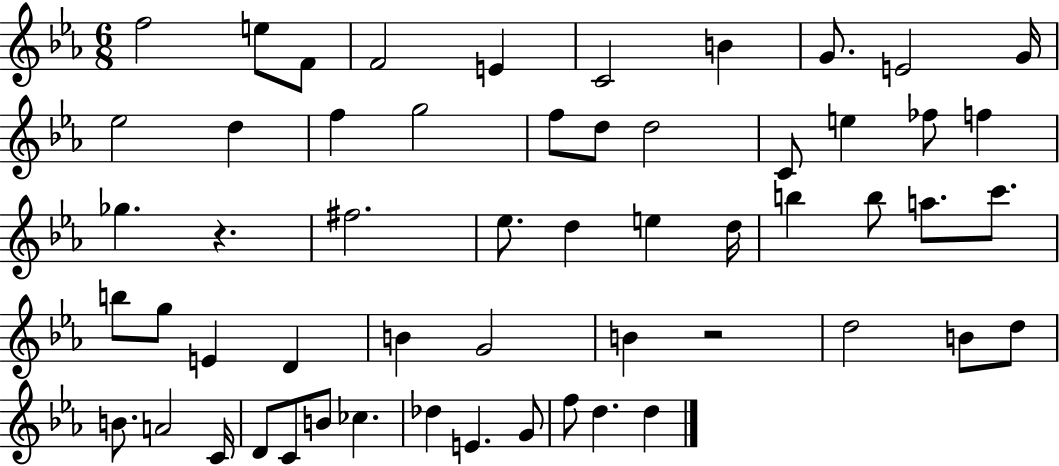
F5/h E5/e F4/e F4/h E4/q C4/h B4/q G4/e. E4/h G4/s Eb5/h D5/q F5/q G5/h F5/e D5/e D5/h C4/e E5/q Fb5/e F5/q Gb5/q. R/q. F#5/h. Eb5/e. D5/q E5/q D5/s B5/q B5/e A5/e. C6/e. B5/e G5/e E4/q D4/q B4/q G4/h B4/q R/h D5/h B4/e D5/e B4/e. A4/h C4/s D4/e C4/e B4/e Cb5/q. Db5/q E4/q. G4/e F5/e D5/q. D5/q